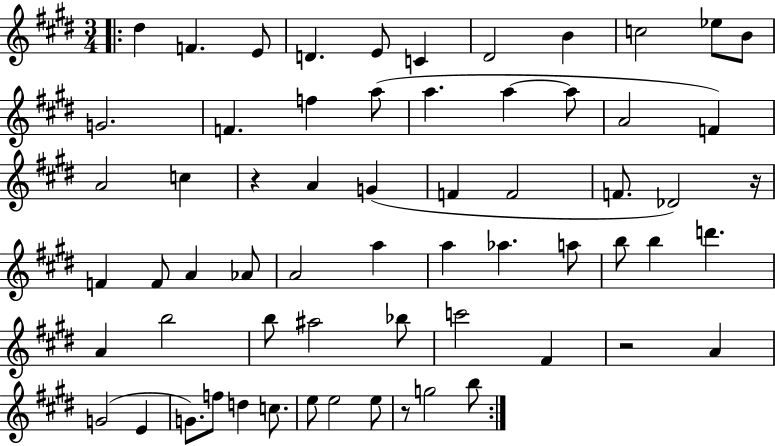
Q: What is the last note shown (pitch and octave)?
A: B5